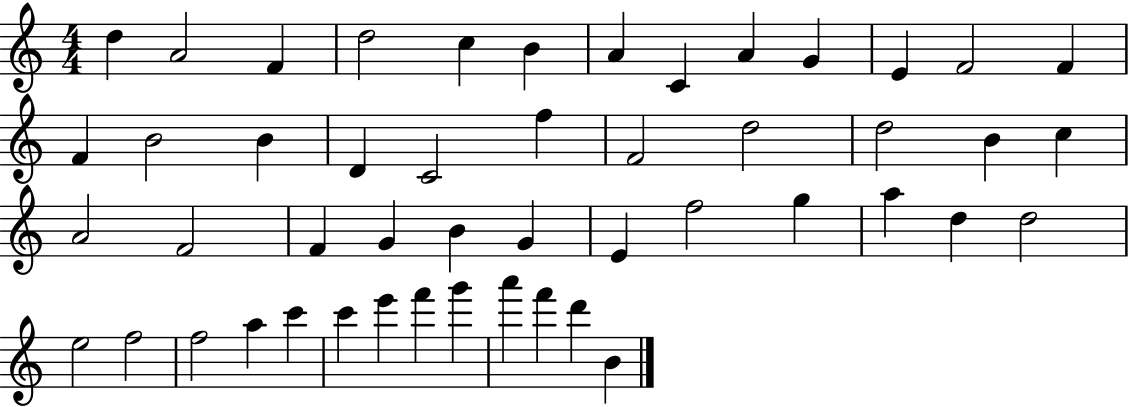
{
  \clef treble
  \numericTimeSignature
  \time 4/4
  \key c \major
  d''4 a'2 f'4 | d''2 c''4 b'4 | a'4 c'4 a'4 g'4 | e'4 f'2 f'4 | \break f'4 b'2 b'4 | d'4 c'2 f''4 | f'2 d''2 | d''2 b'4 c''4 | \break a'2 f'2 | f'4 g'4 b'4 g'4 | e'4 f''2 g''4 | a''4 d''4 d''2 | \break e''2 f''2 | f''2 a''4 c'''4 | c'''4 e'''4 f'''4 g'''4 | a'''4 f'''4 d'''4 b'4 | \break \bar "|."
}